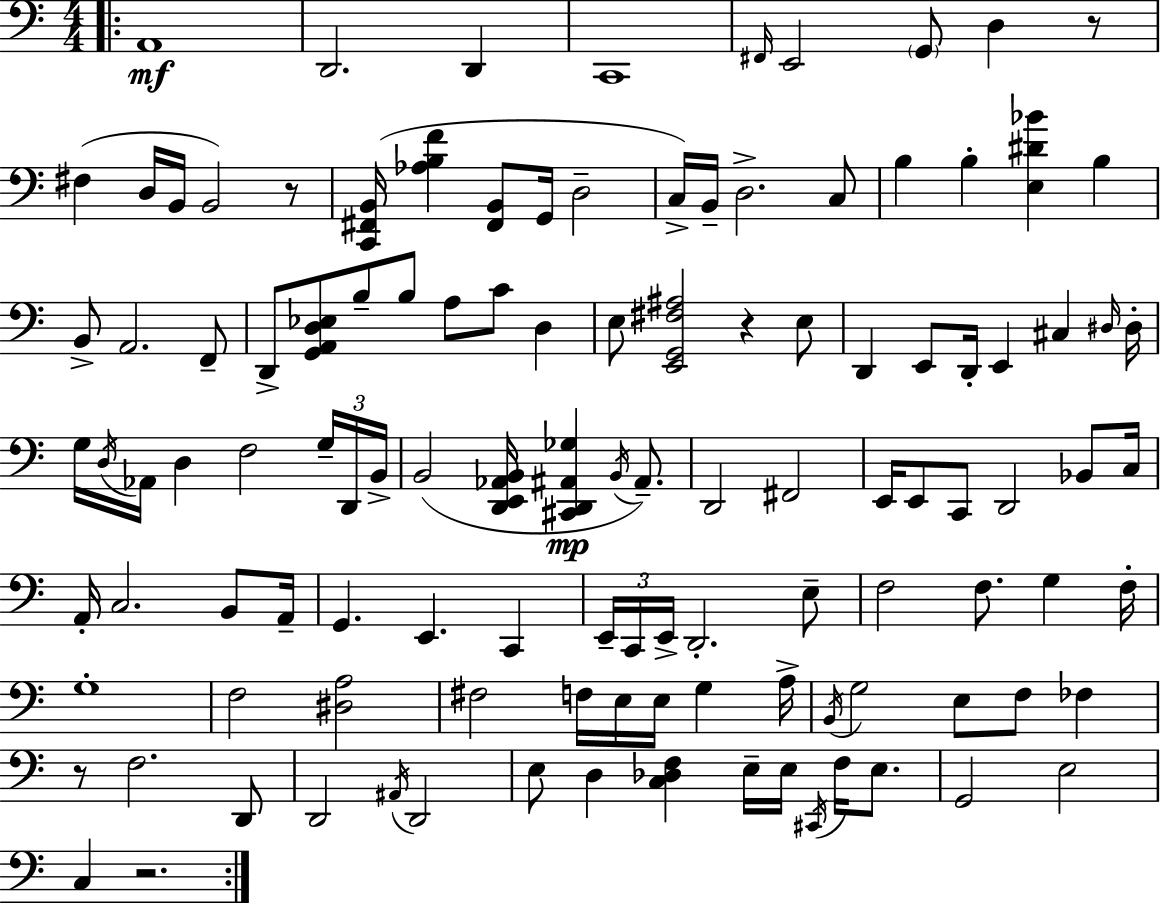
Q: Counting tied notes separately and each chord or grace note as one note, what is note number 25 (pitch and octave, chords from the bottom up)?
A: B3